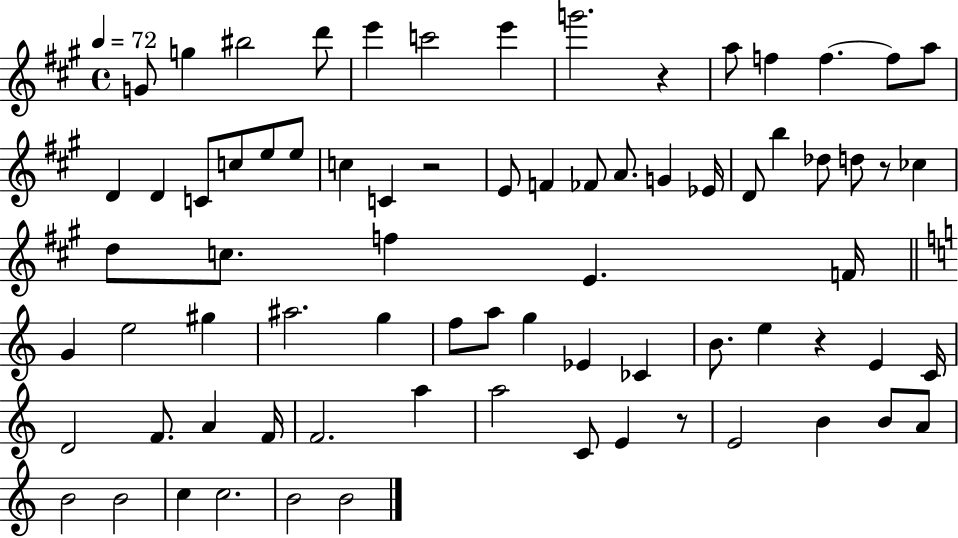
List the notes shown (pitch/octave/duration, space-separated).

G4/e G5/q B#5/h D6/e E6/q C6/h E6/q G6/h. R/q A5/e F5/q F5/q. F5/e A5/e D4/q D4/q C4/e C5/e E5/e E5/e C5/q C4/q R/h E4/e F4/q Fb4/e A4/e. G4/q Eb4/s D4/e B5/q Db5/e D5/e R/e Cb5/q D5/e C5/e. F5/q E4/q. F4/s G4/q E5/h G#5/q A#5/h. G5/q F5/e A5/e G5/q Eb4/q Cb4/q B4/e. E5/q R/q E4/q C4/s D4/h F4/e. A4/q F4/s F4/h. A5/q A5/h C4/e E4/q R/e E4/h B4/q B4/e A4/e B4/h B4/h C5/q C5/h. B4/h B4/h